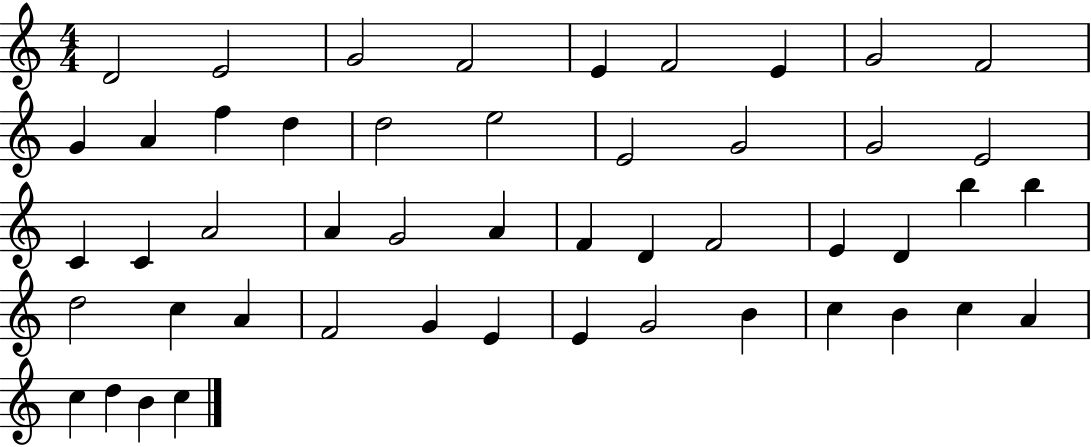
{
  \clef treble
  \numericTimeSignature
  \time 4/4
  \key c \major
  d'2 e'2 | g'2 f'2 | e'4 f'2 e'4 | g'2 f'2 | \break g'4 a'4 f''4 d''4 | d''2 e''2 | e'2 g'2 | g'2 e'2 | \break c'4 c'4 a'2 | a'4 g'2 a'4 | f'4 d'4 f'2 | e'4 d'4 b''4 b''4 | \break d''2 c''4 a'4 | f'2 g'4 e'4 | e'4 g'2 b'4 | c''4 b'4 c''4 a'4 | \break c''4 d''4 b'4 c''4 | \bar "|."
}